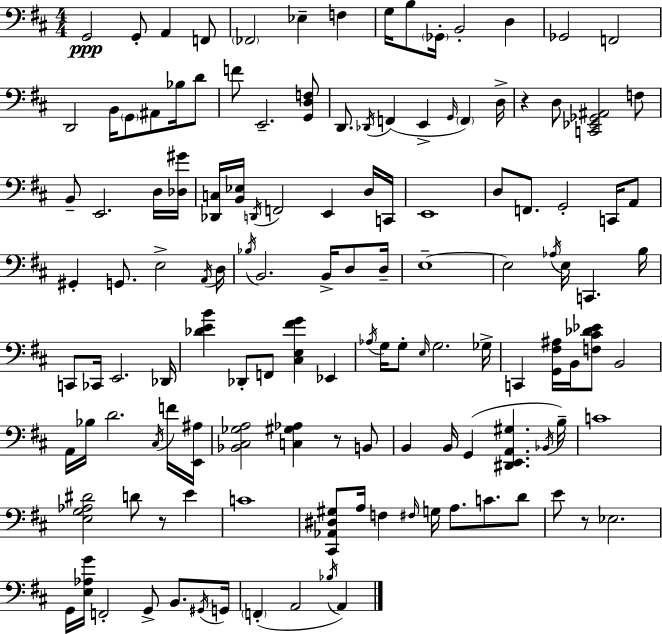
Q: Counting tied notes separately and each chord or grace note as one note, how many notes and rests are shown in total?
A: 131